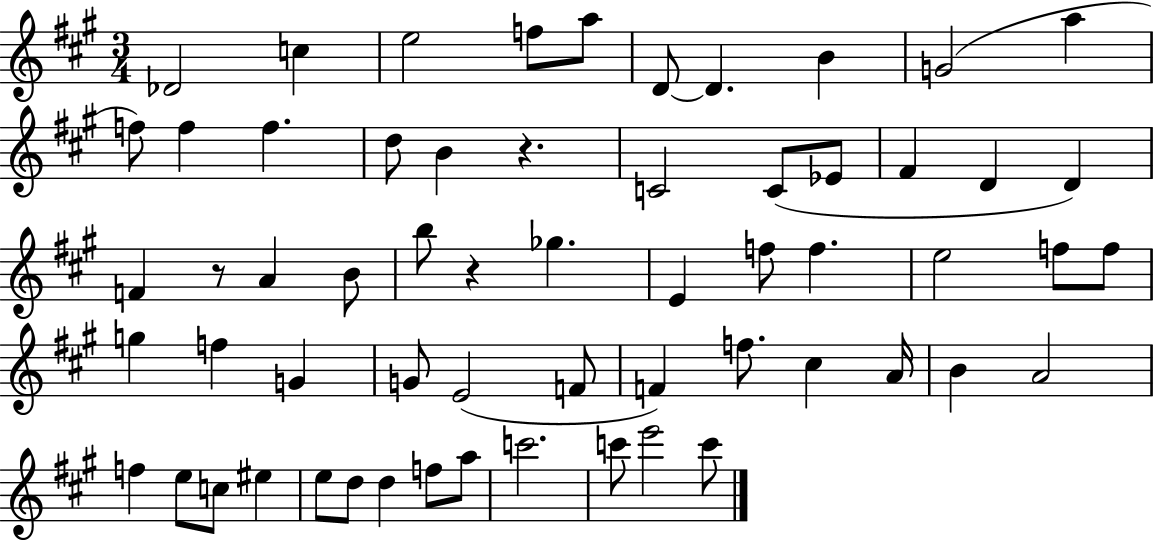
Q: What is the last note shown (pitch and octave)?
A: C6